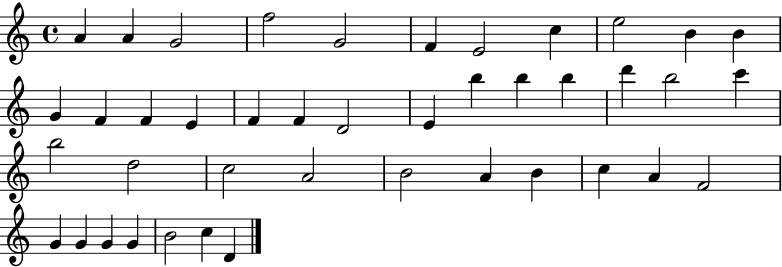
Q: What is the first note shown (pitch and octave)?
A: A4